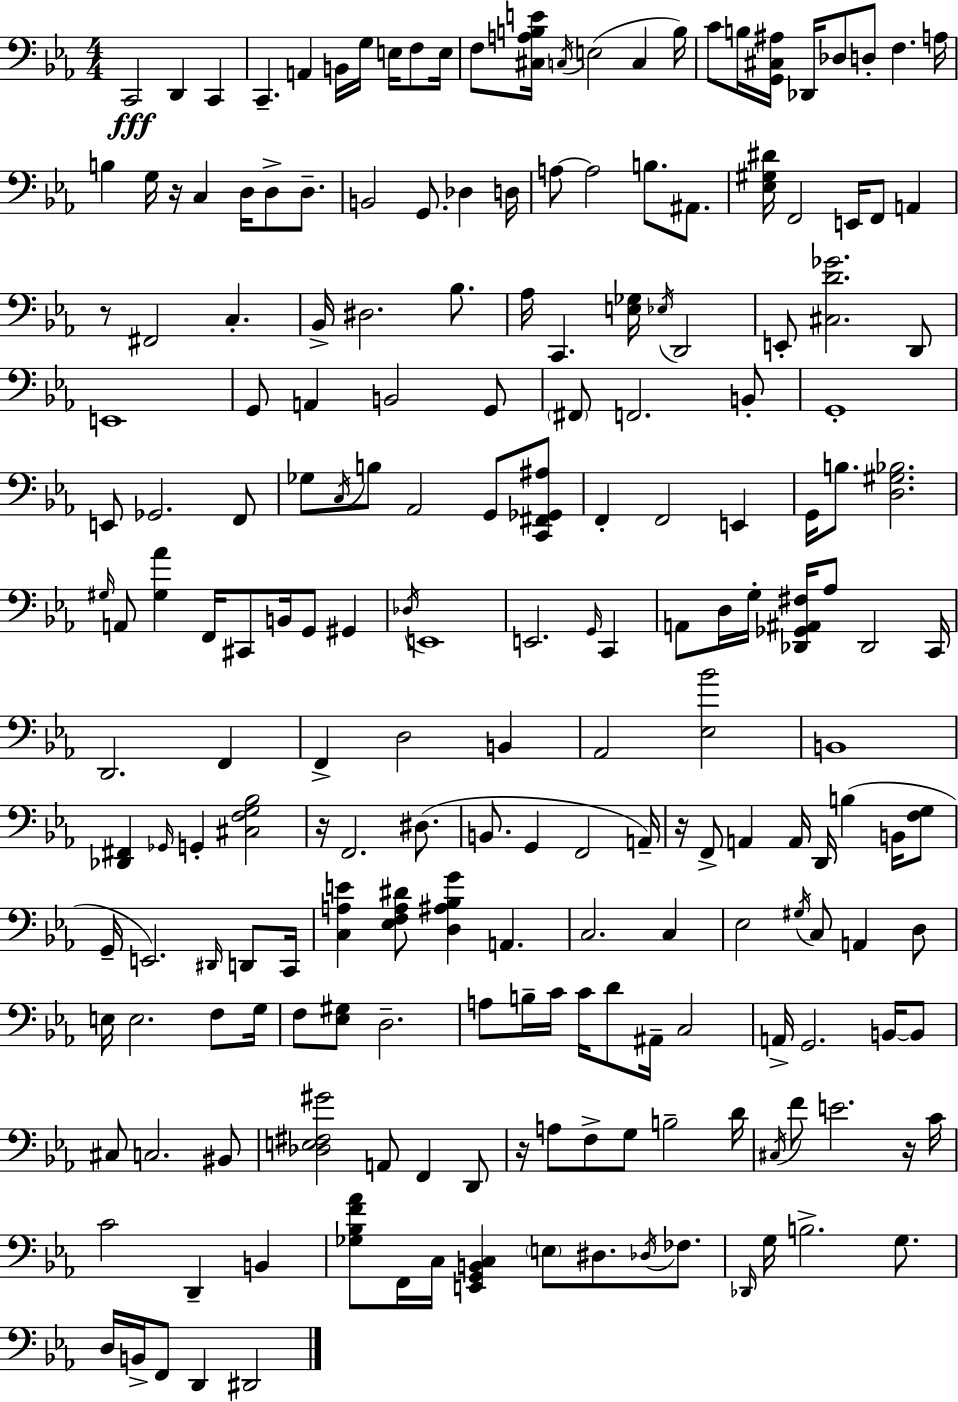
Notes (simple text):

C2/h D2/q C2/q C2/q. A2/q B2/s G3/s E3/s F3/e E3/s F3/e [C#3,A3,B3,E4]/s {C3/s} E3/h C3/q B3/s C4/e B3/s [G2,C#3,A#3]/s Db2/s Db3/e D3/e F3/q. A3/s B3/q G3/s R/s C3/q D3/s D3/e D3/e. B2/h G2/e. Db3/q D3/s A3/e A3/h B3/e. A#2/e. [Eb3,G#3,D#4]/s F2/h E2/s F2/e A2/q R/e F#2/h C3/q. Bb2/s D#3/h. Bb3/e. Ab3/s C2/q. [E3,Gb3]/s {Eb3/s} D2/h E2/e [C#3,D4,Gb4]/h. D2/e E2/w G2/e A2/q B2/h G2/e F#2/e F2/h. B2/e G2/w E2/e Gb2/h. F2/e Gb3/e {C3/s} B3/e Ab2/h G2/e [C2,F#2,Gb2,A#3]/e F2/q F2/h E2/q G2/s B3/e. [D3,G#3,Bb3]/h. {G#3/s} A2/e [G#3,Ab4]/q F2/s C#2/e B2/s G2/e G#2/q {Db3/s} E2/w E2/h. {G2/s} C2/q A2/e D3/s G3/s [Db2,Gb2,A#2,F#3]/s Ab3/e Db2/h C2/s D2/h. F2/q F2/q D3/h B2/q Ab2/h [Eb3,Bb4]/h B2/w [Db2,F#2]/q {Gb2/s} G2/q [C#3,F3,G3,Bb3]/h R/s F2/h. D#3/e. B2/e. G2/q F2/h A2/s R/s F2/e A2/q A2/s D2/s B3/q B2/s [F3,G3]/e G2/s E2/h. {D#2/s} D2/e C2/s [C3,A3,E4]/q [Eb3,F3,A3,D#4]/e [D3,A#3,Bb3,G4]/q A2/q. C3/h. C3/q Eb3/h {G#3/s} C3/e A2/q D3/e E3/s E3/h. F3/e G3/s F3/e [Eb3,G#3]/e D3/h. A3/e B3/s C4/s C4/s D4/e A#2/s C3/h A2/s G2/h. B2/s B2/e C#3/e C3/h. B#2/e [Db3,E3,F#3,G#4]/h A2/e F2/q D2/e R/s A3/e F3/e G3/e B3/h D4/s {C#3/s} F4/e E4/h. R/s C4/s C4/h D2/q B2/q [Gb3,Bb3,F4,Ab4]/e F2/s C3/s [E2,G2,B2,C3]/q E3/e D#3/e. {Db3/s} Fb3/e. {Db2/s} G3/s B3/h. G3/e. D3/s B2/s F2/e D2/q D#2/h